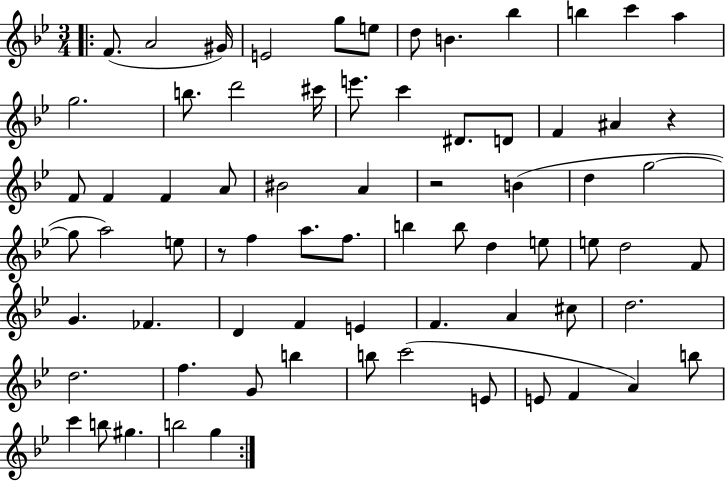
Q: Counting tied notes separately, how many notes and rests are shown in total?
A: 72